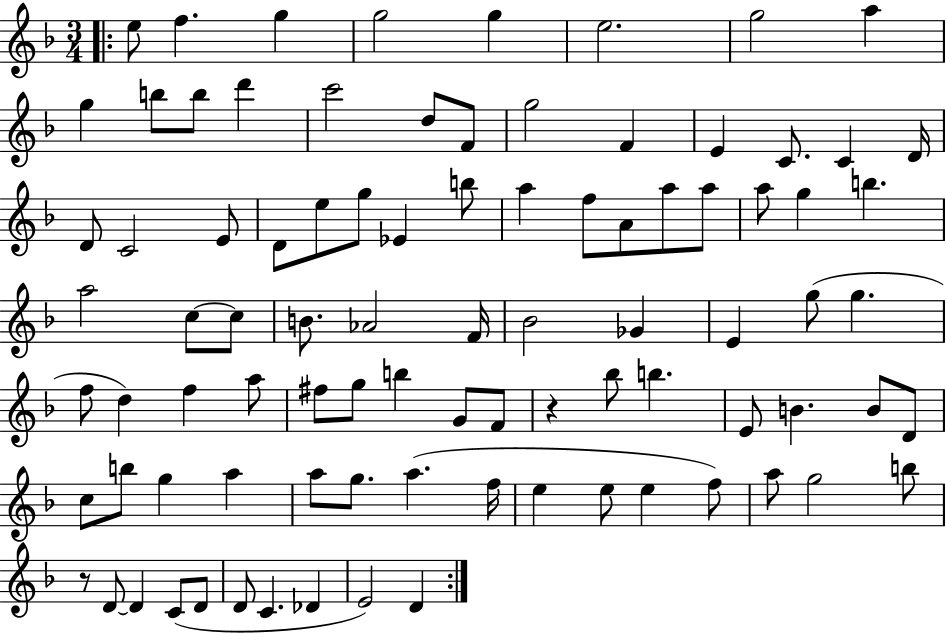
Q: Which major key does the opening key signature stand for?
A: F major